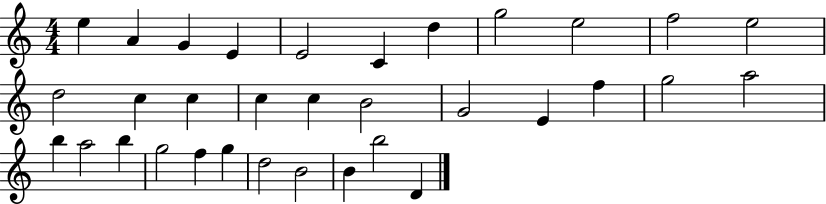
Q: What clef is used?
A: treble